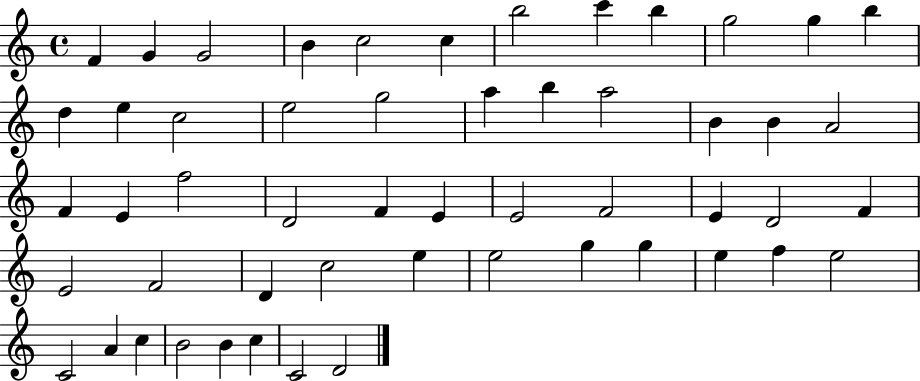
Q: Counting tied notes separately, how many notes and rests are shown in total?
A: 53